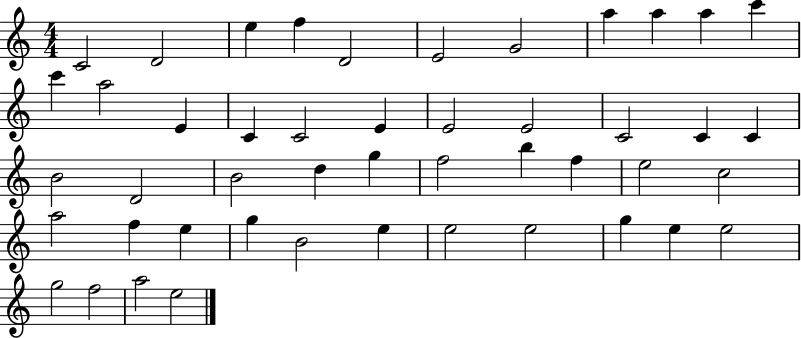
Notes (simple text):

C4/h D4/h E5/q F5/q D4/h E4/h G4/h A5/q A5/q A5/q C6/q C6/q A5/h E4/q C4/q C4/h E4/q E4/h E4/h C4/h C4/q C4/q B4/h D4/h B4/h D5/q G5/q F5/h B5/q F5/q E5/h C5/h A5/h F5/q E5/q G5/q B4/h E5/q E5/h E5/h G5/q E5/q E5/h G5/h F5/h A5/h E5/h